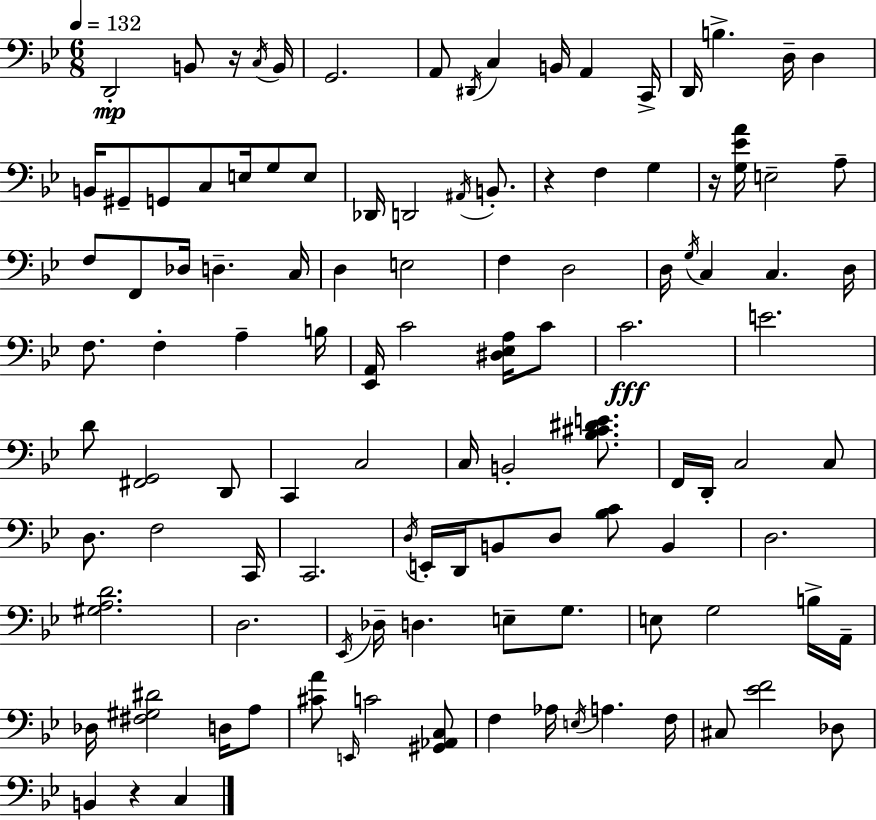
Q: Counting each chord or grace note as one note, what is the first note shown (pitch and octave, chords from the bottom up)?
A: D2